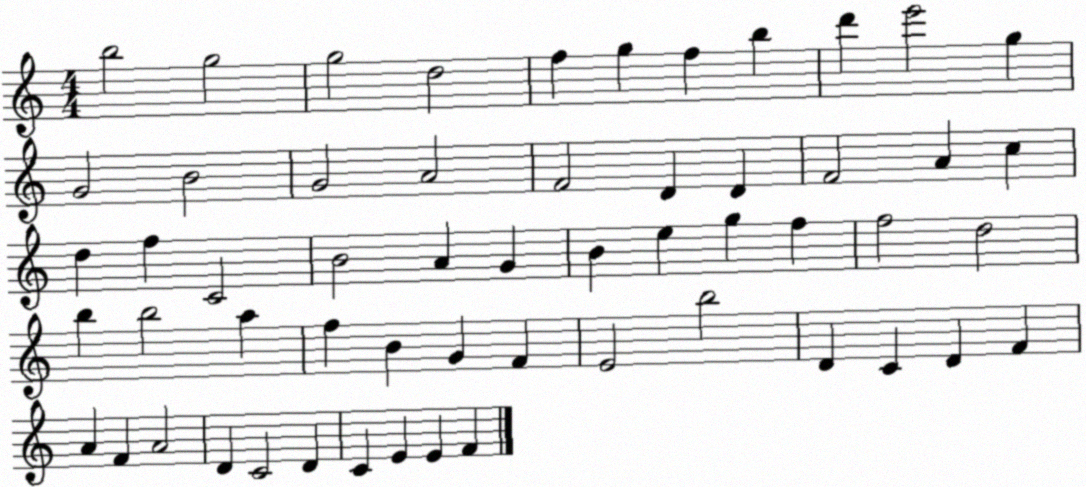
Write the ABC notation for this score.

X:1
T:
M:4/4
L:1/8
K:C
b4 g4 | g4 d4 | f2 g2 f2 b2 | d'2 e'4 g2 |
G4 B4 | G4 A4 | F4 D2 D2 | F4 A2 c2 |
d2 f2 C4 | B4 A2 G2 | B2 e2 g2 f2 | f4 d4 |
b2 b4 a2 | f2 B2 G2 F2 | E4 b4 | D2 C2 D2 F2 |
A2 F2 A4 | D2 C4 D2 | C2 E2 E2 F2 |]